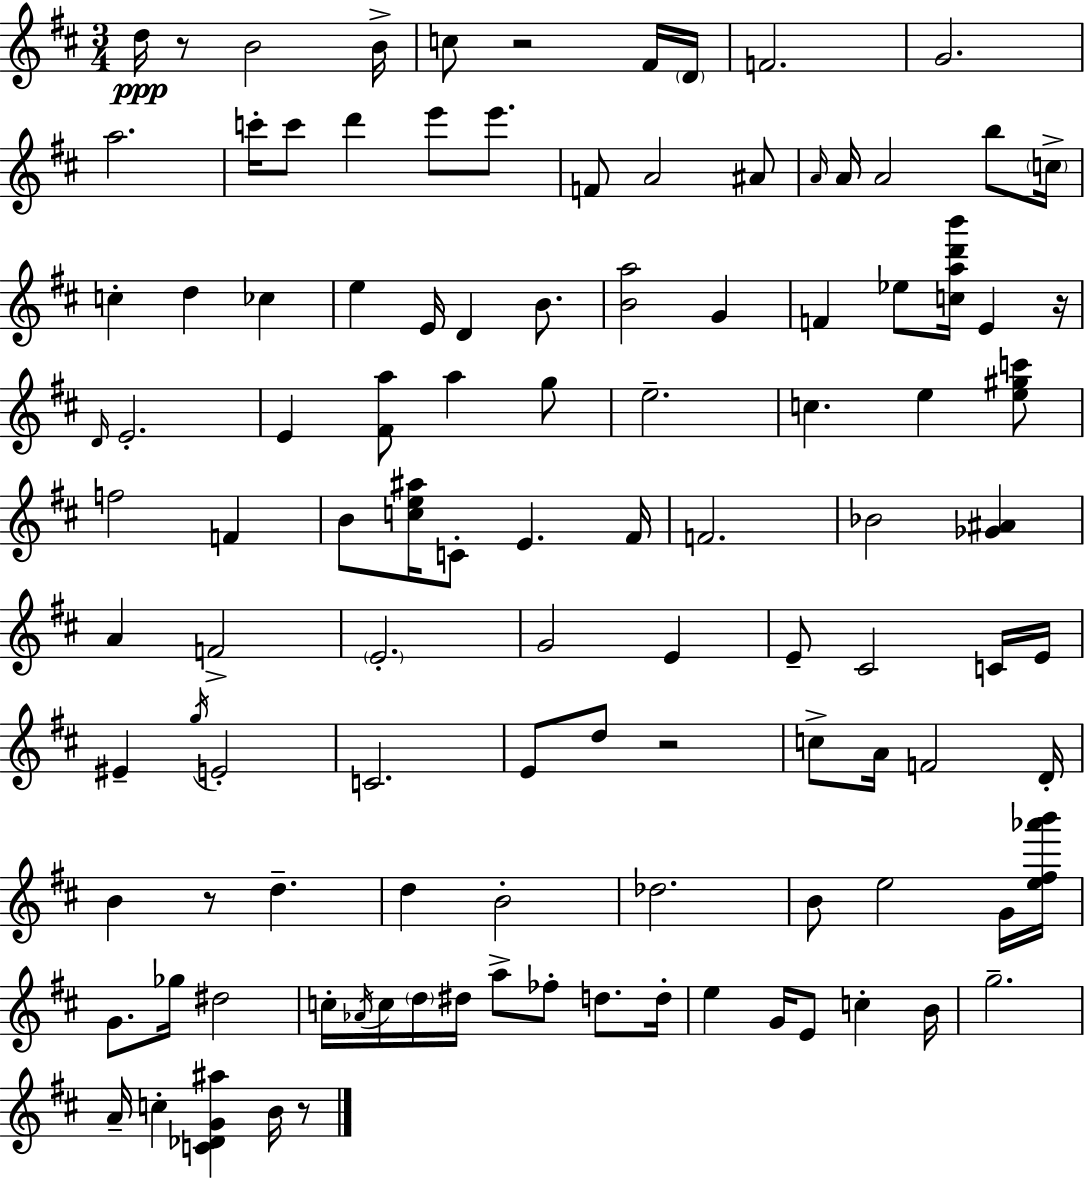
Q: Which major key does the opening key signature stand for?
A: D major